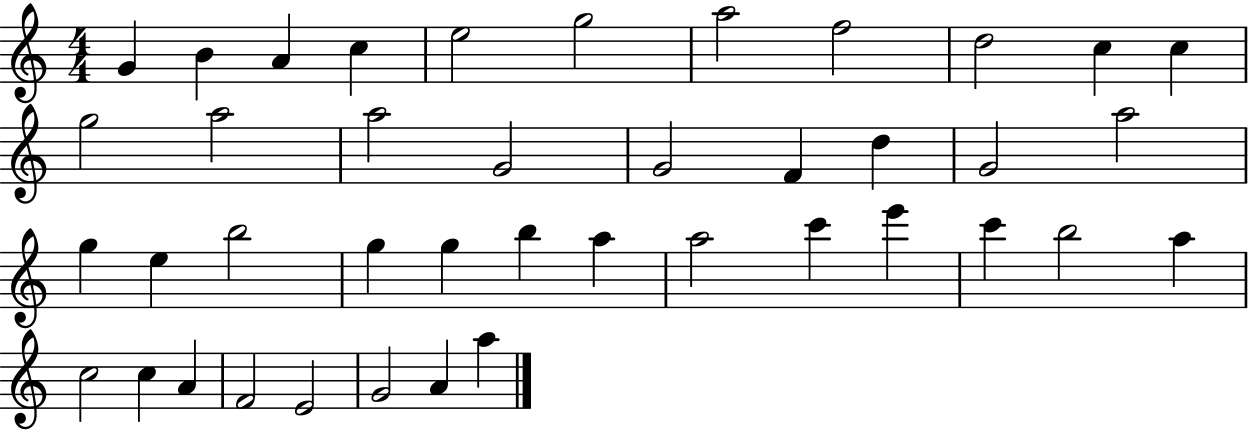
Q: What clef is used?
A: treble